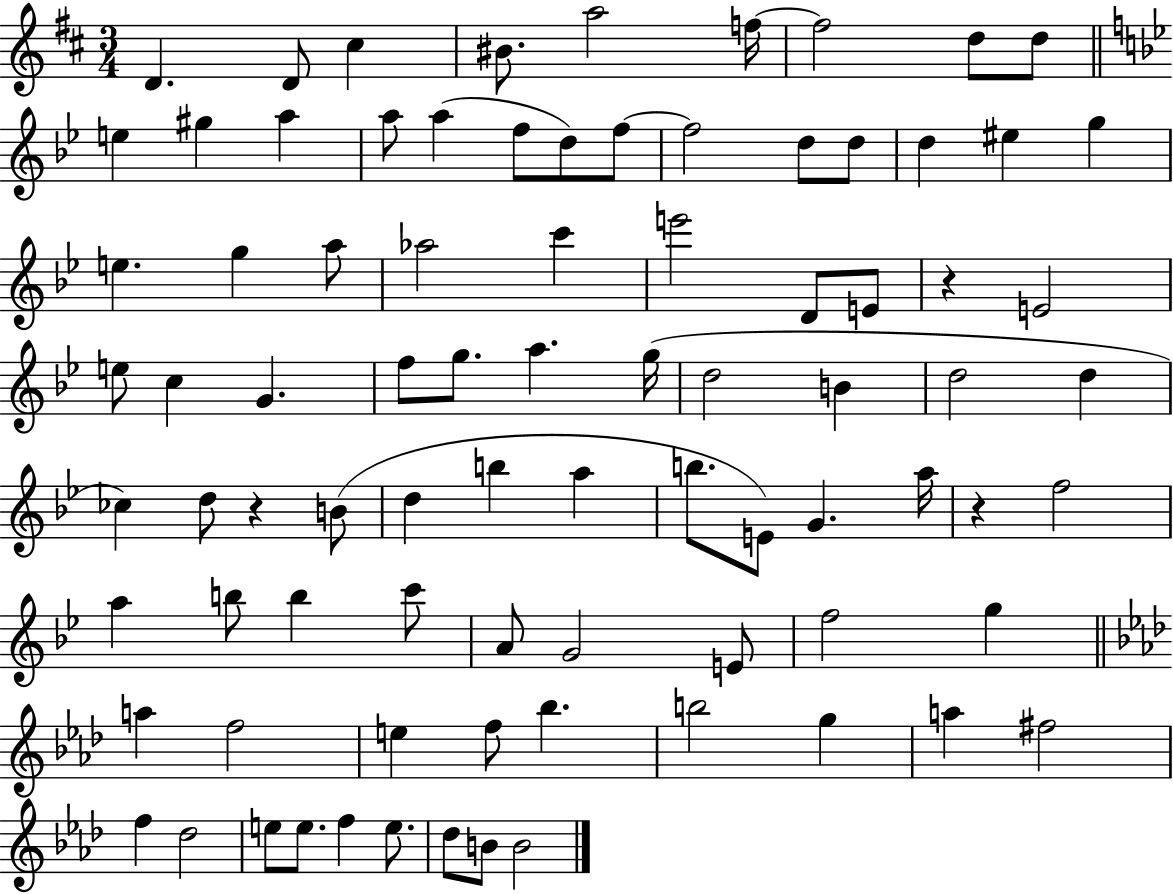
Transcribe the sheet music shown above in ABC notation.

X:1
T:
M:3/4
L:1/8
K:D
D3 D c2 | ^B3/2 a4 =f/2- | =f4 d d ||
K:Bb
=e2 ^g2 a2 | a (a2 f d) f- | f4 d d | d2 ^e2 g2 |
=e3 g2 a | _a4 c'2 | =e'4 D =E | z2 =E4 |
=e c2 G3 | f g3/2 a3 (g/2 | d4 =B2 | d4 d2 |
_c2) d z2 (=B | d2 =b2 a2 | =b3/2 =E) G3 a/2 | z2 f4 |
a2 =b =b2 c' | A G4 =E | f4 g2 ||
K:Ab
=a2 f4 | =e2 f b3 | =b4 g2 | =a2 ^f4 |
f2 d4 | =e =e3/2 f2 =e3/2 | d =B =B4 |]